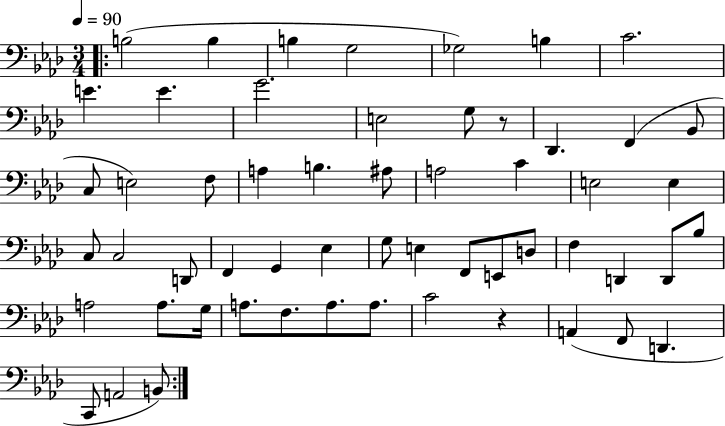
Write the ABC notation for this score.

X:1
T:
M:3/4
L:1/8
Q:1/4=90
K:Ab clef=bass
|: (=B,4 =B,2 | =B,2 G,4 | _G,4) =B,2 | C6 |
=E3 =E3 | G6 | =E,4 G, z | D,,3 (F,,2 B,, |
C, =E,4) F, | =A,2 =B,3 ^A, | =A,4 C2 | =E,4 =E,2 |
C, C,4 =D,, | F,,2 G,,2 E,2 | G, =E,2 F,, =E,, =D, | F,2 =D,,2 =D,, B, |
=A,4 =A,3/2 G,/2 | =A,3/2 F,3/2 =A,3/2 =A,3/2 | C4 z2 | (=A,,2 F,, =D,,3 |
C,, =A,,4 =B,,) :|